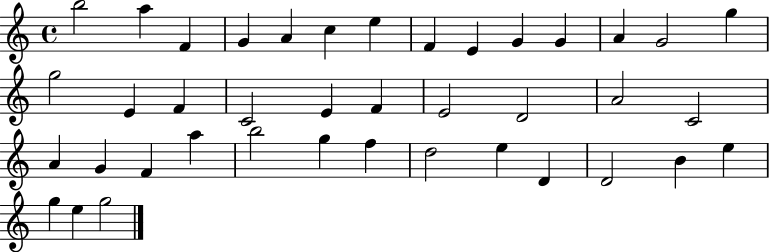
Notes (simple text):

B5/h A5/q F4/q G4/q A4/q C5/q E5/q F4/q E4/q G4/q G4/q A4/q G4/h G5/q G5/h E4/q F4/q C4/h E4/q F4/q E4/h D4/h A4/h C4/h A4/q G4/q F4/q A5/q B5/h G5/q F5/q D5/h E5/q D4/q D4/h B4/q E5/q G5/q E5/q G5/h